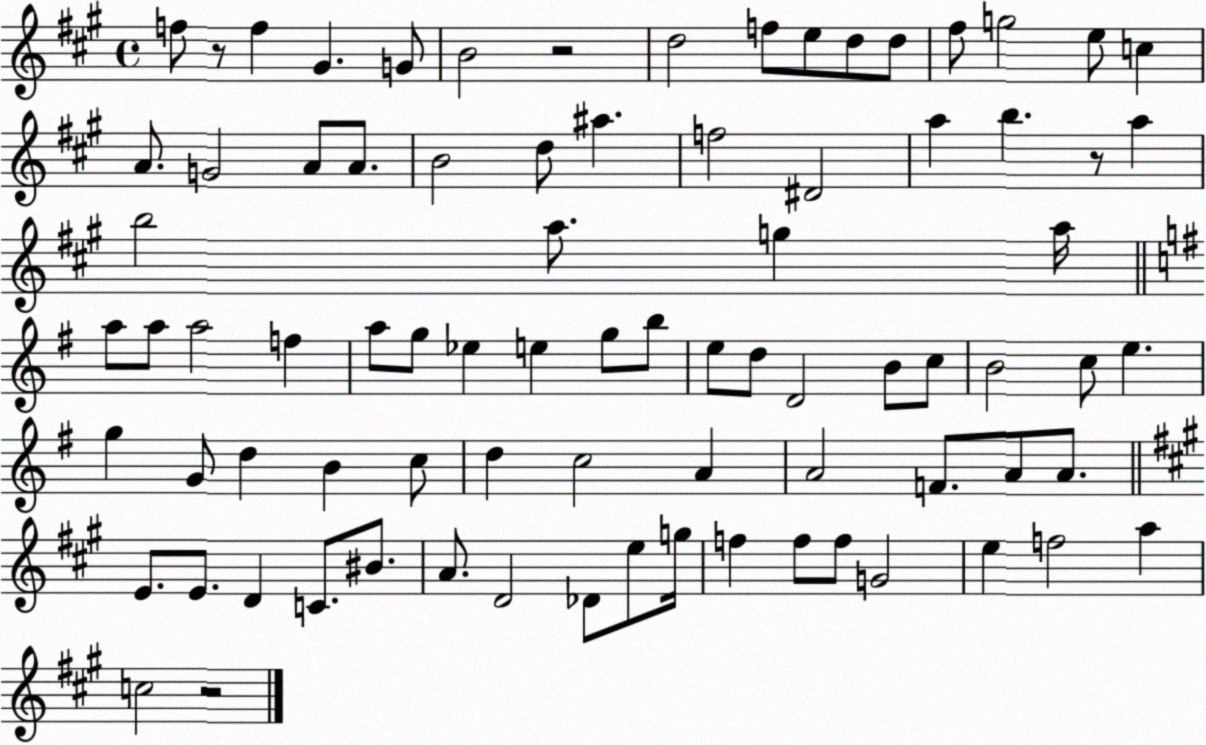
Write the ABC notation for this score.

X:1
T:
M:C
L:1/8
K:A
=f z =f2 G3 =G | B4 z4 | d4 =f e d d | f =g4 e =c2 |
A3/2 =G4 A A3/2 | B4 d ^a3 | =f4 ^D4 | a2 b3 z a2 |
b4 a3/2 =g2 a/2 ||
K:Em
a a a4 =f2 | a g _e2 =e2 g b | e d D4 B c | B4 c e3 |
g2 G d2 B2 c | d2 c4 A2 | A4 =F3/2 A A3/2 ||
K:A
E3/2 E3/2 D2 =C3/2 ^B3/2 | A3/2 D4 _D e =g/2 | =f2 =f =f =G4 | e2 =f4 a2 |
=c4 z4 |]